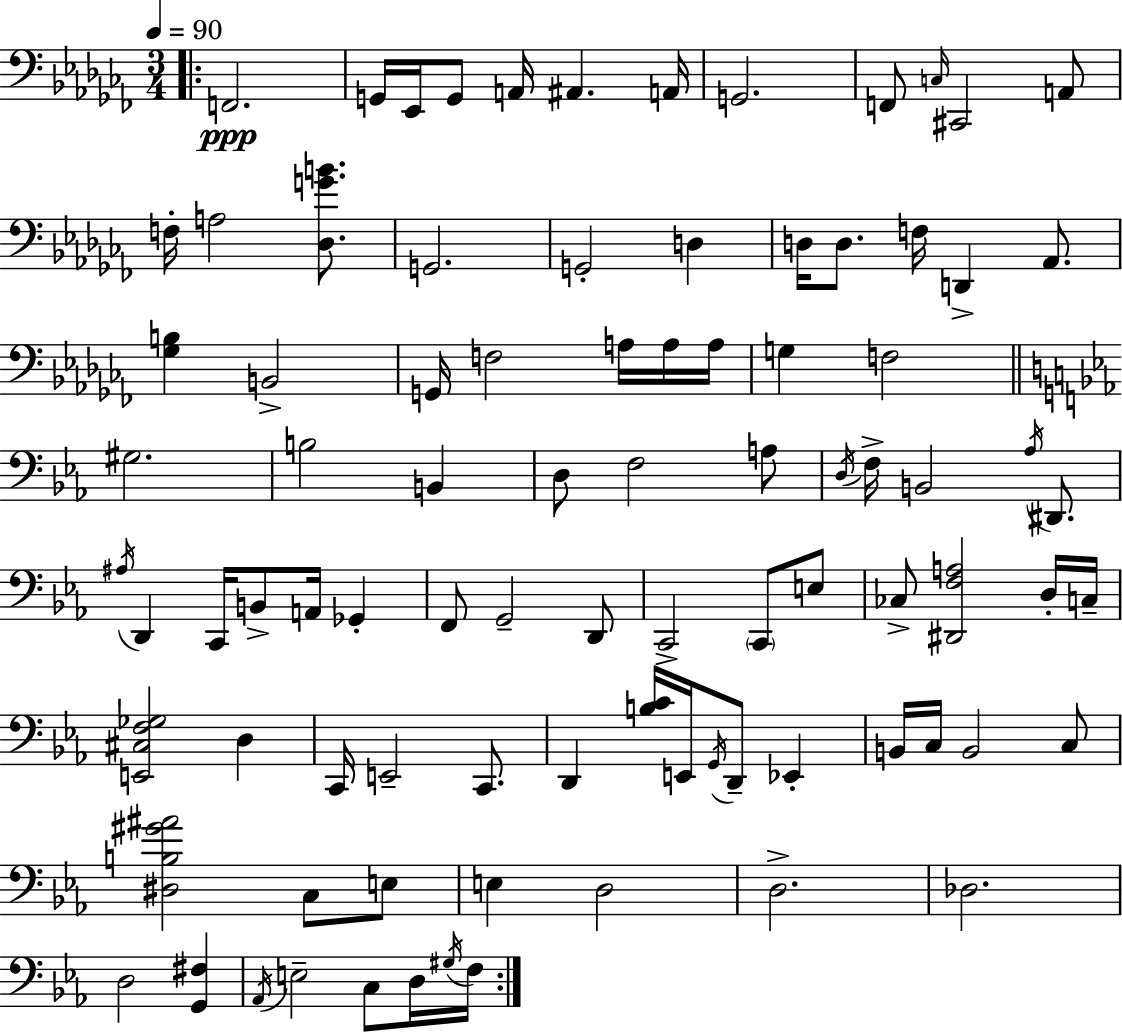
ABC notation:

X:1
T:
M:3/4
L:1/8
Q:1/4=90
K:Abm clef=bass
|: !ppp!=F,,6 | =G,,/2 E,,/2 =G,, =A,,/2 ^A,,3 =A,,/2 | =G,,6 | =F,, {=C,/2} ^C,,4 =A,, |
.=F,/2 =A,4 [D,=G=B]3/2 | =G,,6 | .=G,,4 =D,2 | =D,/2 =D,3/2 =F,/2 !accent!=D,,2 A,,3/2 |
[G,=B,]2 !accent!=B,,4 | =G,,/2 =F,4 =A,/2 =A,/2 =A,/2 | =G,2 =F,4 ||
K:Cm clef=bass
^G,6 | =B,4 =B,,2 | D, F,4 =A, | {/D,/2} !accent!F,/2 =B,,4 {/A,/2} ^D,,3/2 |
{/^A,/2} D,,2 C,,/2 !accent!=B,, =A,,/2 ._G,,2 | F,, !tenuto!G,,4 D,, | !accent!C,,4 C,, =E, | !accent!_C, [^D,,F,=A,]4 .=D,/2 !tenuto!=C,/2 |
[=E,,^C,F,_G,]4 D,2 | C,,/2 !tenuto!=E,,4 C,,3/2 | D,,2 [=B,C]/2 =E,,/2 {/G,,/2} !tenuto!D,, ._E,,2 | =B,,/2 C,/2 =B,,4 C, |
[^D,=B,^G^A]4 C, =E, | =E,2 D,4 | !accent!D,6 | _D,6 |
D,4 [G,,^F,]2 | {/A,,/2} !tenuto!=E,4 C, D,/2 {/^G,/2} F,/2 :|